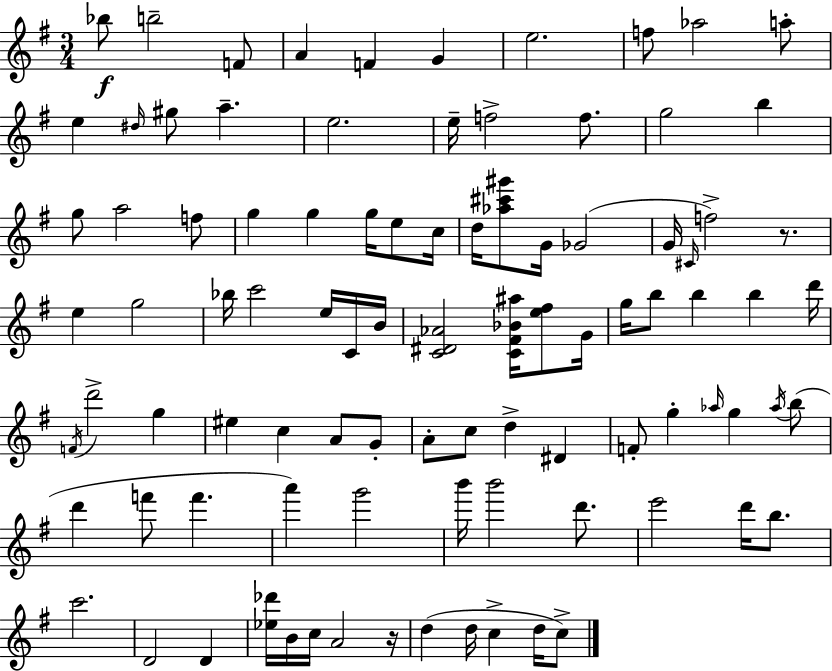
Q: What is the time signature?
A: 3/4